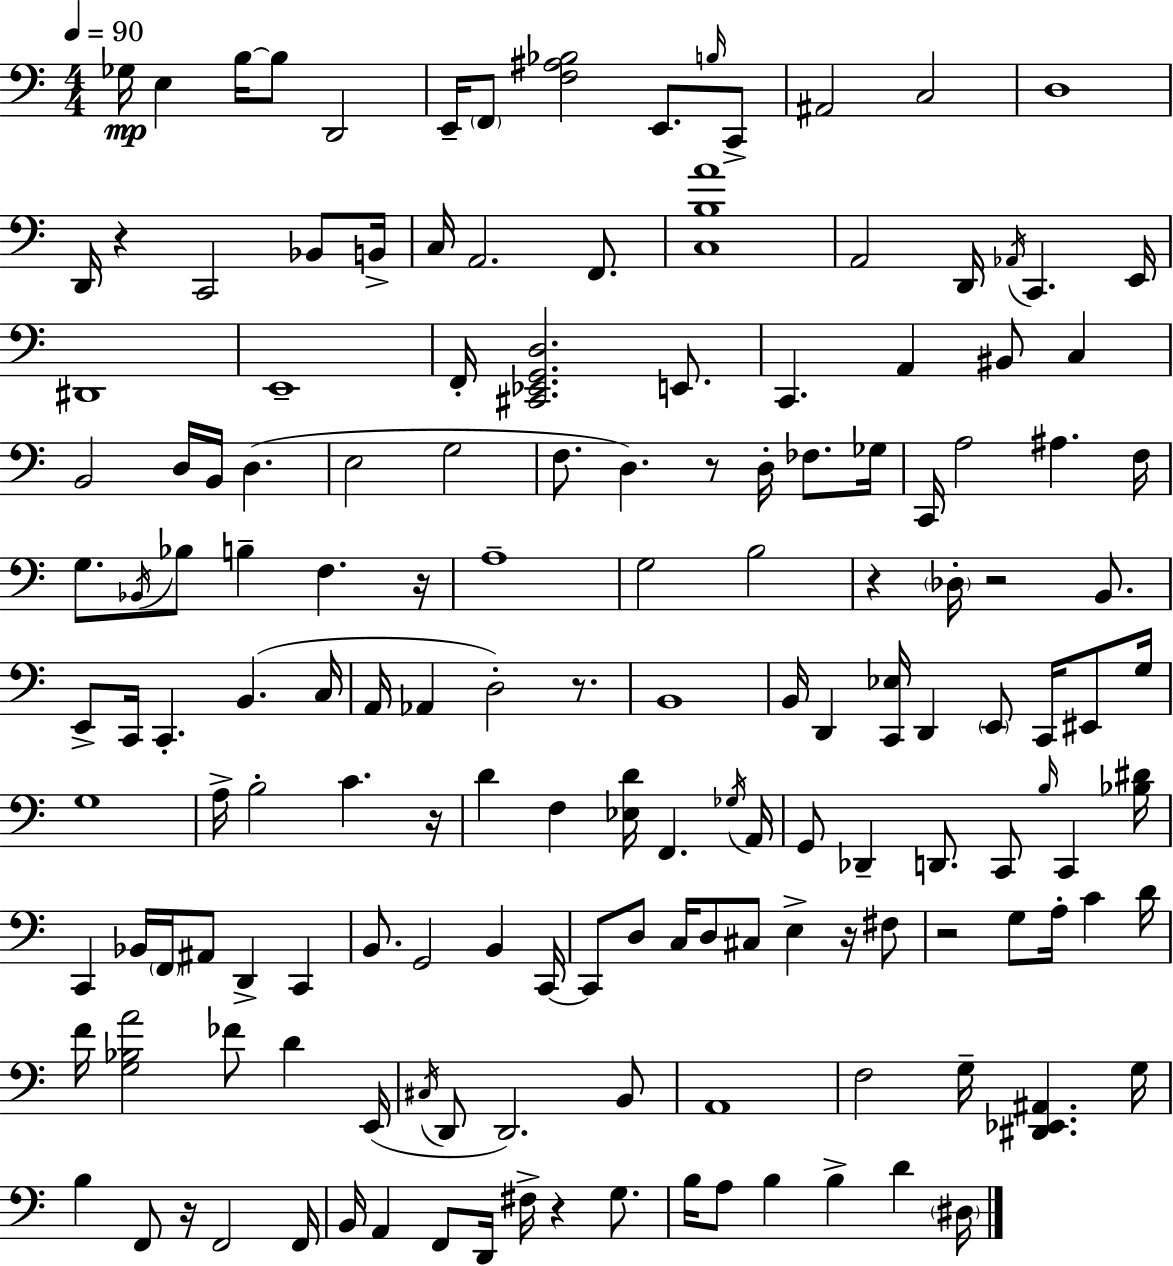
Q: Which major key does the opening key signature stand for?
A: C major